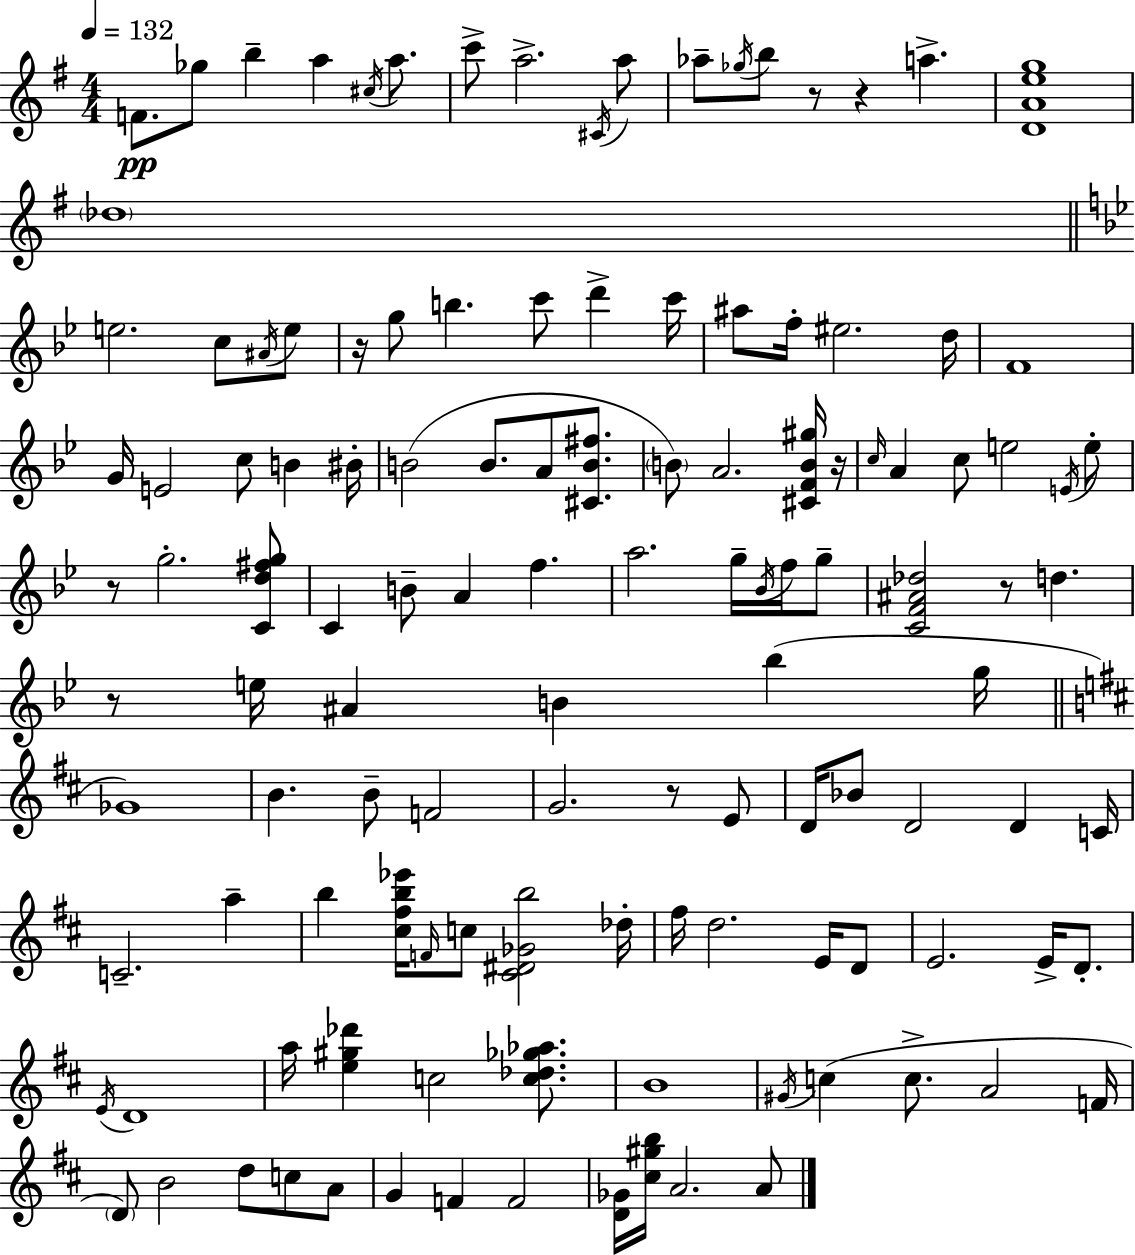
X:1
T:
M:4/4
L:1/8
Q:1/4=132
K:G
!pp!=F3/2 _g !tenuto!b2 a2 {/^c/2} a3/2 | !accent!c' !accent!a6 {/^C/2} a | !tenuto!_a {/_g/2} b z z2 !accent!=a3 | [DAeg]8 |
_d8 ||
K:Gm
=e6 c {/^A/2} =e | z/2 g =b3 c' !accent!d'2 c'/2 | ^a .f/2 ^e6 d/2 | F8 |
G/2 =E4 c =B2 .^B/2 | (=B4 =B3/2 A [^C=B^f]3/2 | =B) A6 [^CF=B^g]/2 z/2 | {c/2} A2 c =e4 {/=E/2} .=e |
z .g6 [Cd^fg] | C2 !tenuto!=B A2 f3 | a6 !tenuto!g/2 {/B/2} f/2 !tenuto!g | [CF^A_d]4 z =d3 |
z =e/2 ^A2 =B2 (_b2 g/2 ||
K:D
_G8) | B3 !tenuto!B =F4 | G6 z E | D/2 _B D4 D2 =C/2 |
!tenuto!=C6 !tenuto!a2 | b2 [cfb_e']/2 {=F/2} =c [^C^D_Gb]4 ._d/2 | f/2 d6 E/2 D | E6 !accent!E/2 .D3/2 |
{/E/2} D8 | a/2 [e^g_d']2 =c4 [=c_d_g_a]3/2 | B8 | {/^G/2} (=c2 !accent!=c3/2 A4 =F/2 |
D) B4 d =c A | G2 =F2 =F4 | [D_G]/2 [c^gb]/2 A6 A |]